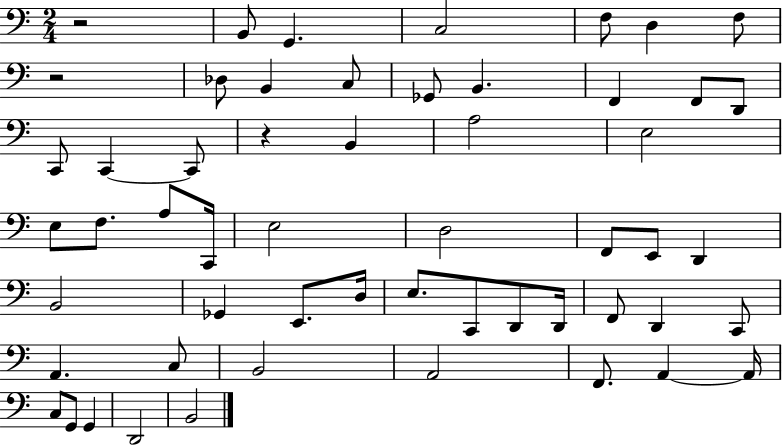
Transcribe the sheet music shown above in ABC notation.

X:1
T:
M:2/4
L:1/8
K:C clef=bass
z4 | B,, G,,3 | C,4 | F, D,2 F, |
z4 | _D, B,,2 C, | _G,, B,,3 | F,,2 F,, D,, |
C,, C,,2- C,, | z2 B,,2 | A,4 | E,4 |
E, F,3/2 A, C,,/2 | E,4 | D,4 | F,, E,, D,,2 |
B,,4 | _G,,2 E,,3/2 D,/2 | E,3/2 C,, D,, D,,/2 | F,, D,,2 C,, |
A,,3 C, | B,,4 | A,,4 | F,,3/2 A,,2- A,,/2 |
C, G,, G,,2 | D,,4 | B,,4 |]